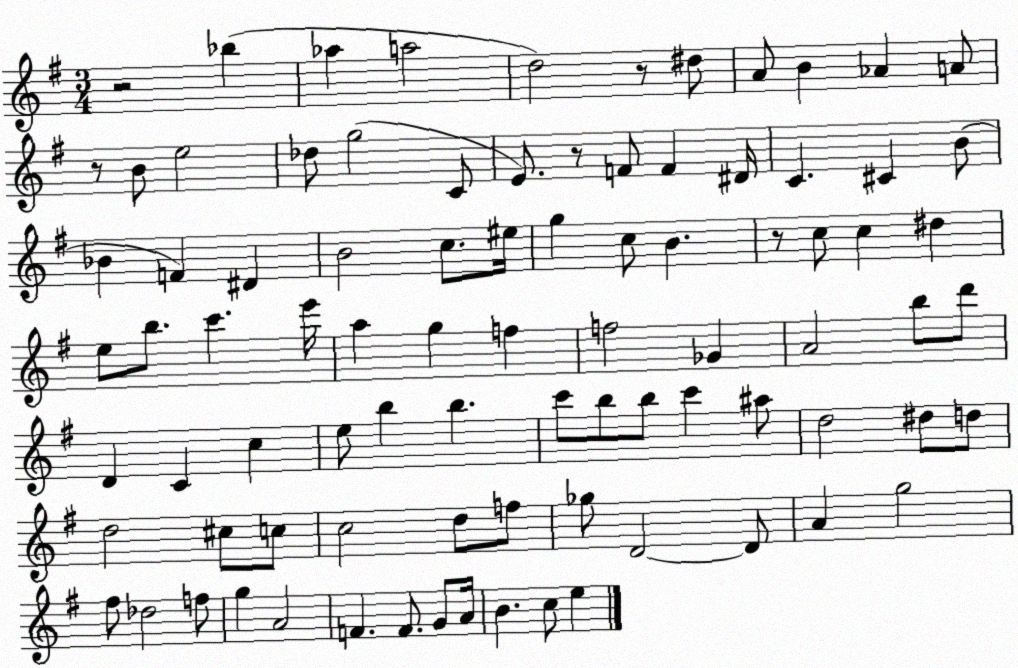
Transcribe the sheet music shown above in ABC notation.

X:1
T:
M:3/4
L:1/8
K:G
z4 (_b2 | _a2 =a4 | d4) z ^d | A B2 _A2 =A |
z B e4 | _d (g4 C | E3/2) z =F =F2 ^D/2 | C3 ^C2 (B |
_B2 =F2) ^D2 | B4 c3/2 ^e/2 | g2 c B3 | z c c2 ^d2 |
e b3/2 c'3 e'/2 | a2 g2 =f2 | =f4 _G2 | A4 b d' |
D2 C2 c2 | e b2 b3 | c' b b c'2 ^a | d4 ^d =d |
d4 ^c =c | c4 d =f | _g D4- D | A2 g4 |
f _d4 =f | g2 A4 | =F3 =F3/2 G A/2 | B3 c e2 |]